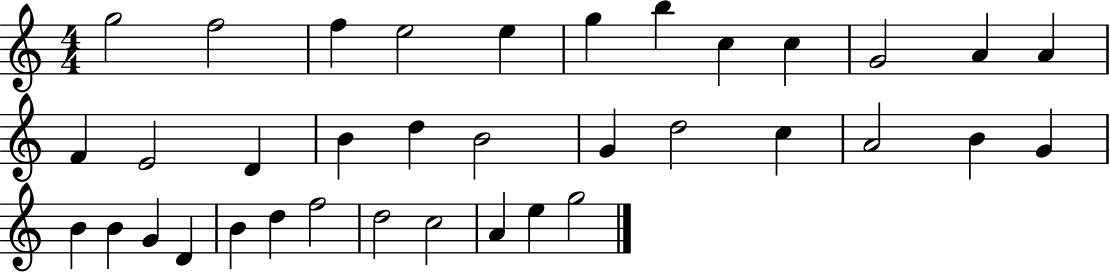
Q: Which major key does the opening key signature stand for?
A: C major